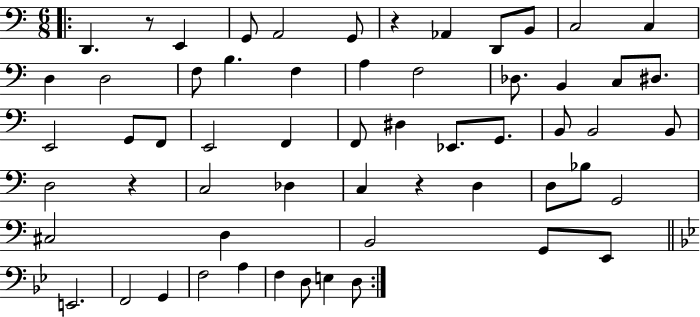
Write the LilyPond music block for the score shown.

{
  \clef bass
  \numericTimeSignature
  \time 6/8
  \key c \major
  \repeat volta 2 { \bar ".|:" d,4. r8 e,4 | g,8 a,2 g,8 | r4 aes,4 d,8 b,8 | c2 c4 | \break d4 d2 | f8 b4. f4 | a4 f2 | des8. b,4 c8 dis8. | \break e,2 g,8 f,8 | e,2 f,4 | f,8 dis4 ees,8. g,8. | b,8 b,2 b,8 | \break d2 r4 | c2 des4 | c4 r4 d4 | d8 bes8 g,2 | \break cis2 d4 | b,2 g,8 e,8 | \bar "||" \break \key bes \major e,2. | f,2 g,4 | f2 a4 | f4 d8 e4 d8 | \break }
}